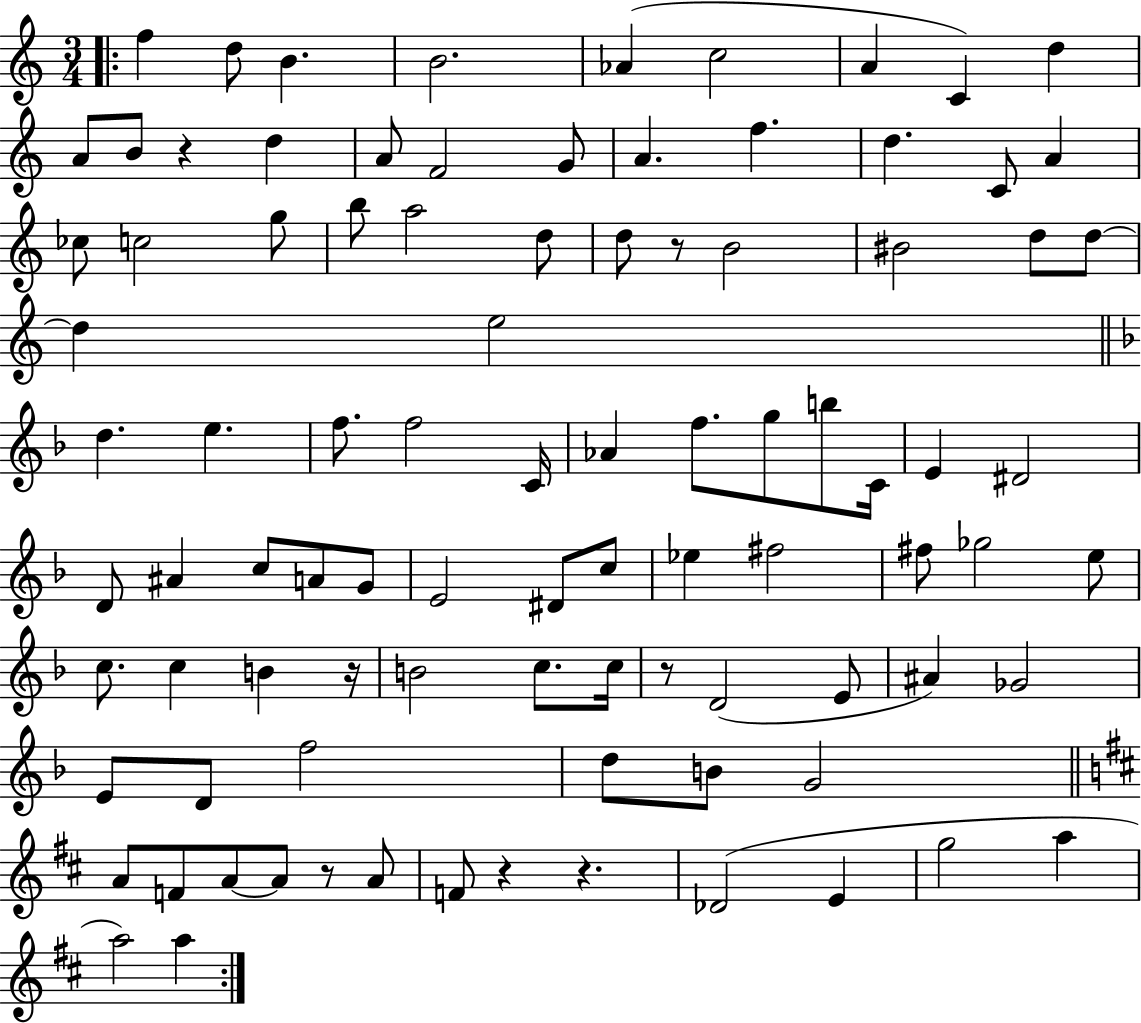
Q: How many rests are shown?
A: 7